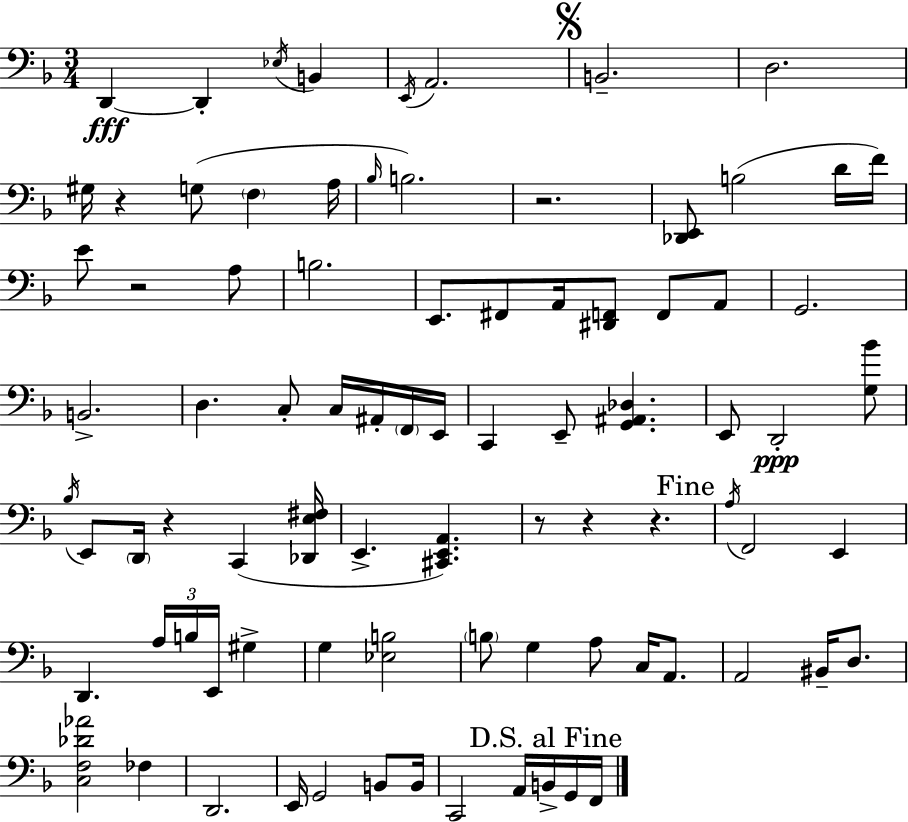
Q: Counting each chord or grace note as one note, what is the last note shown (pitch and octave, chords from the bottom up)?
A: F2